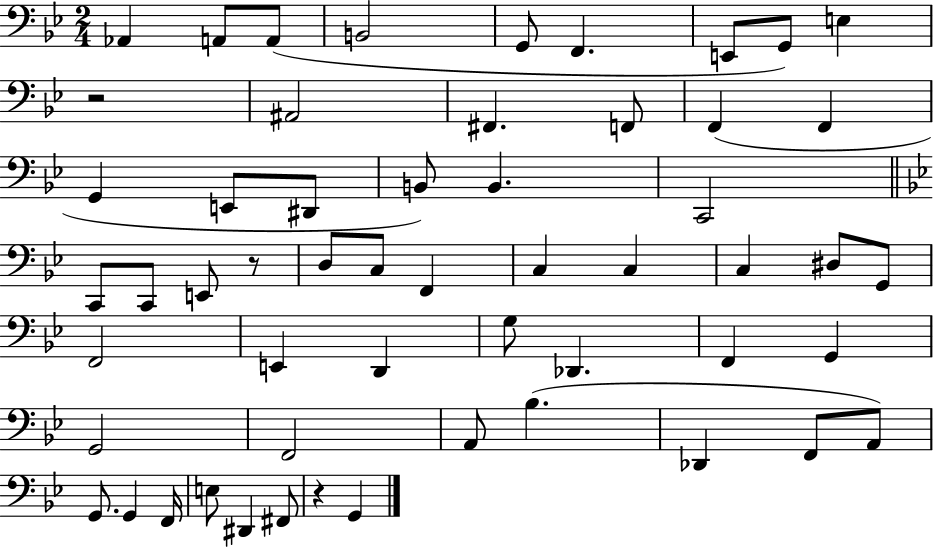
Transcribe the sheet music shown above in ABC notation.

X:1
T:
M:2/4
L:1/8
K:Bb clef=bass
_A,,2 =A,, (=A,, | =B,,4 | G,, F,,3 | =E,, G,,) =E,2 |
z4 | ^A,,4 | ^F,,3 =F,, | (F,,2 F,,2 |
G,,2 =E,, ^D,, | =B,,) =B,,3 | C,,4 ||
K:Bb clef=bass
C,, C,, =E,, z | D, C, F,,2 | C,2 C,2 | C,2 ^D, G,, |
F,,4 | =E,,2 D,,2 | G, _D,,3 | F,,2 G,,2 |
G,,4 | F,,4 | A,, (B,3 | _D,,2 F,, A,,) |
G,,3/2 G,,2 F,,/2 | =E, ^D,,2 ^F,, | z2 G,,2 |]